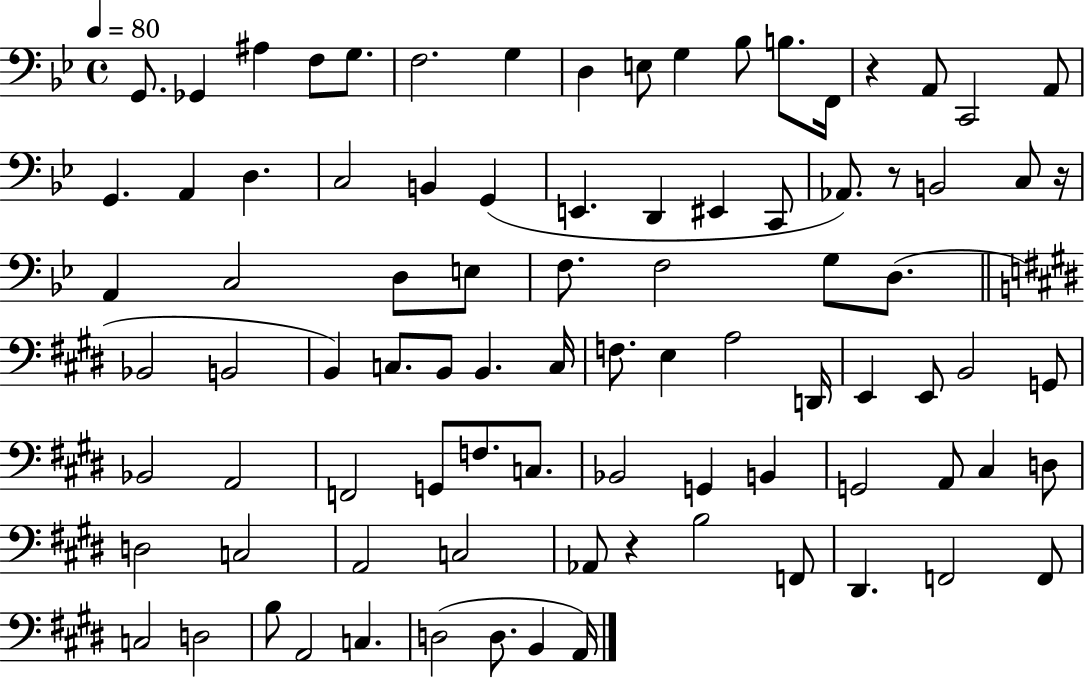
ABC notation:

X:1
T:
M:C
L:1/8
Q:1/4=80
K:Bb clef=bass
G,,3/2 _G,,2 ^A,2 F, =G,3/2 | F,6 G,2 | D,2 =E, G,2 B, =B,3/2 F,,/2 | z2 A,, C,,4 A,, |
G,,3 A,,2 D,3 | C,4 =B,,2 (G,,2 | =E,,3 D,,2 ^E,,2 C,, | _A,,3/2) z =B,,4 C, z/2 |
A,,2 C,4 D, =E, | F,3/2 F,4 G, (D,3/2 ||
K:E clef=bass
_B,,4 =B,,4 | B,,2) =C,3/2 B,, B,,3 =C,/2 | =F,3/2 E,2 A,4 =D,,/2 | E,,2 E,, B,,4 =G,, |
_B,,4 A,,4 | =F,,4 =G,, =F,3/2 =C,3/2 | _B,,4 =G,,2 =B,,2 | =G,,4 A,, C,2 =D, |
=D,4 =C,4 | A,,4 =C,4 | _A,, z2 B,4 =F,, | D,,3 =F,,4 =F,, |
=C,4 =D,4 | B, A,,4 =C,3 | (=D,4 =D,3/2 B,,2 A,,/2) |]